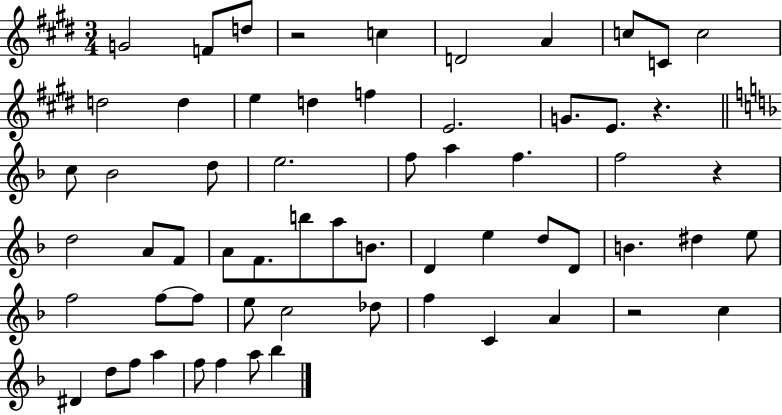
X:1
T:
M:3/4
L:1/8
K:E
=G4 =F =d | z4 =c2 | =D4 A2 | =c =C =c4 |
=d4 =d2 | e2 =d2 =f2 | E6 | =G3/2 E3/2 z3 ||
K:Dm
c B4 d | e6 | f a2 f3 | f4 z2 |
d4 A F | A F3/2 =b a =B3/2 | D2 e2 d D | =B3 ^d2 e |
f4 f- f | e c4 _d | f2 C2 A2 | z4 c2 |
^D2 =d f a2 | f f2 a b2 |]